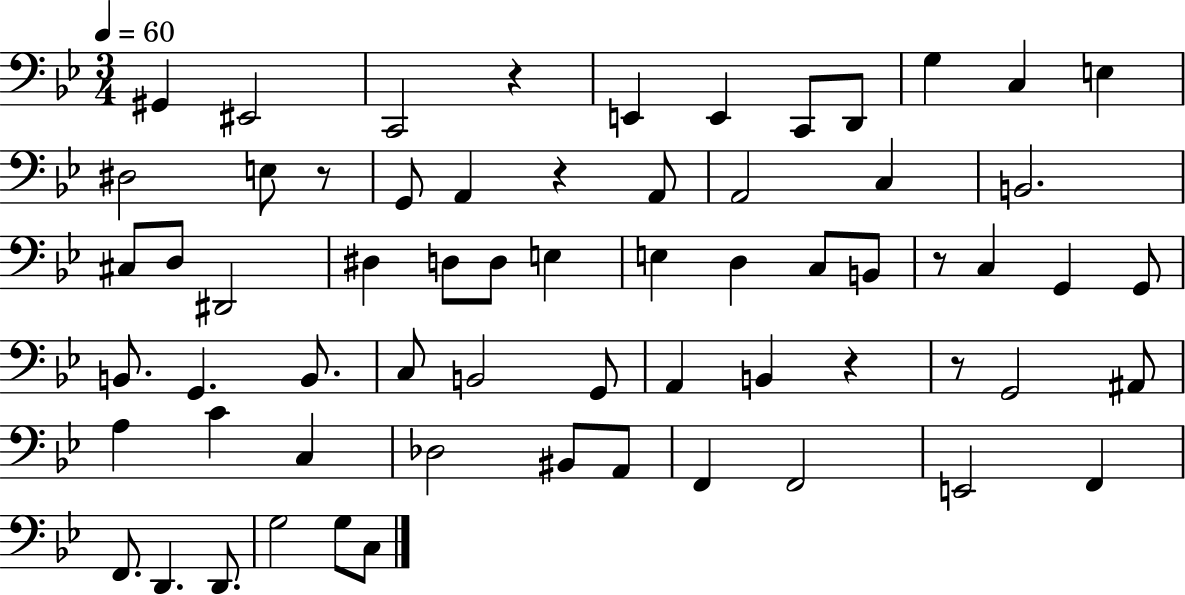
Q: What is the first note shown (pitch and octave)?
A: G#2